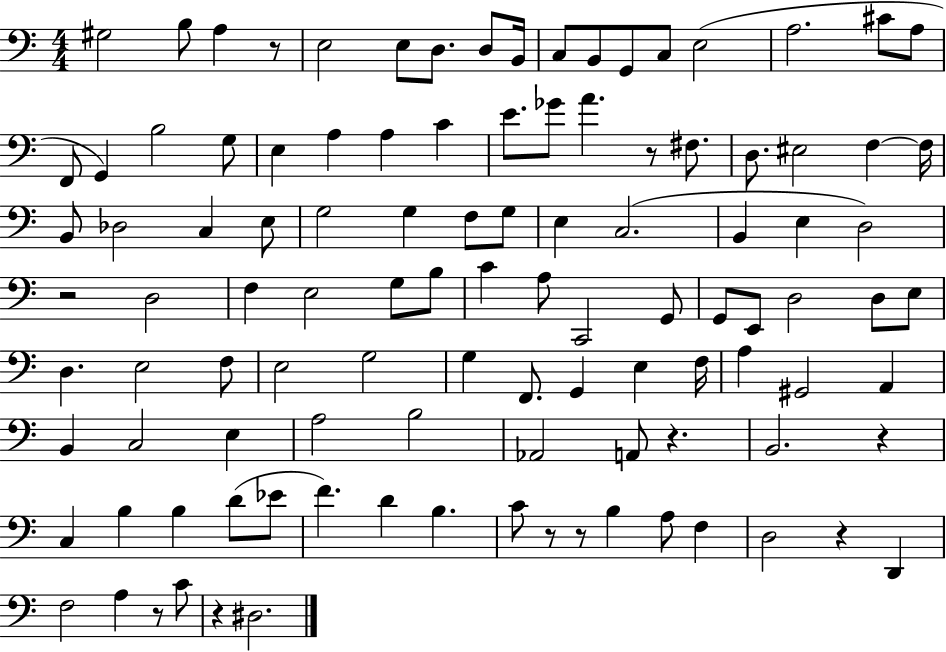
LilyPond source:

{
  \clef bass
  \numericTimeSignature
  \time 4/4
  \key c \major
  gis2 b8 a4 r8 | e2 e8 d8. d8 b,16 | c8 b,8 g,8 c8 e2( | a2. cis'8 a8 | \break f,8 g,4) b2 g8 | e4 a4 a4 c'4 | e'8. ges'8 a'4. r8 fis8. | d8. eis2 f4~ f16 | \break b,8 des2 c4 e8 | g2 g4 f8 g8 | e4 c2.( | b,4 e4 d2) | \break r2 d2 | f4 e2 g8 b8 | c'4 a8 c,2 g,8 | g,8 e,8 d2 d8 e8 | \break d4. e2 f8 | e2 g2 | g4 f,8. g,4 e4 f16 | a4 gis,2 a,4 | \break b,4 c2 e4 | a2 b2 | aes,2 a,8 r4. | b,2. r4 | \break c4 b4 b4 d'8( ees'8 | f'4.) d'4 b4. | c'8 r8 r8 b4 a8 f4 | d2 r4 d,4 | \break f2 a4 r8 c'8 | r4 dis2. | \bar "|."
}